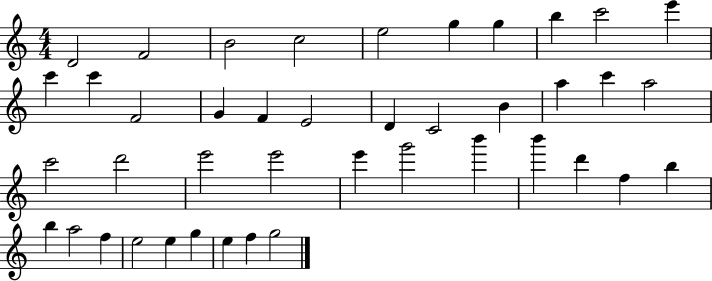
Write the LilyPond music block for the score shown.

{
  \clef treble
  \numericTimeSignature
  \time 4/4
  \key c \major
  d'2 f'2 | b'2 c''2 | e''2 g''4 g''4 | b''4 c'''2 e'''4 | \break c'''4 c'''4 f'2 | g'4 f'4 e'2 | d'4 c'2 b'4 | a''4 c'''4 a''2 | \break c'''2 d'''2 | e'''2 e'''2 | e'''4 g'''2 b'''4 | b'''4 d'''4 f''4 b''4 | \break b''4 a''2 f''4 | e''2 e''4 g''4 | e''4 f''4 g''2 | \bar "|."
}